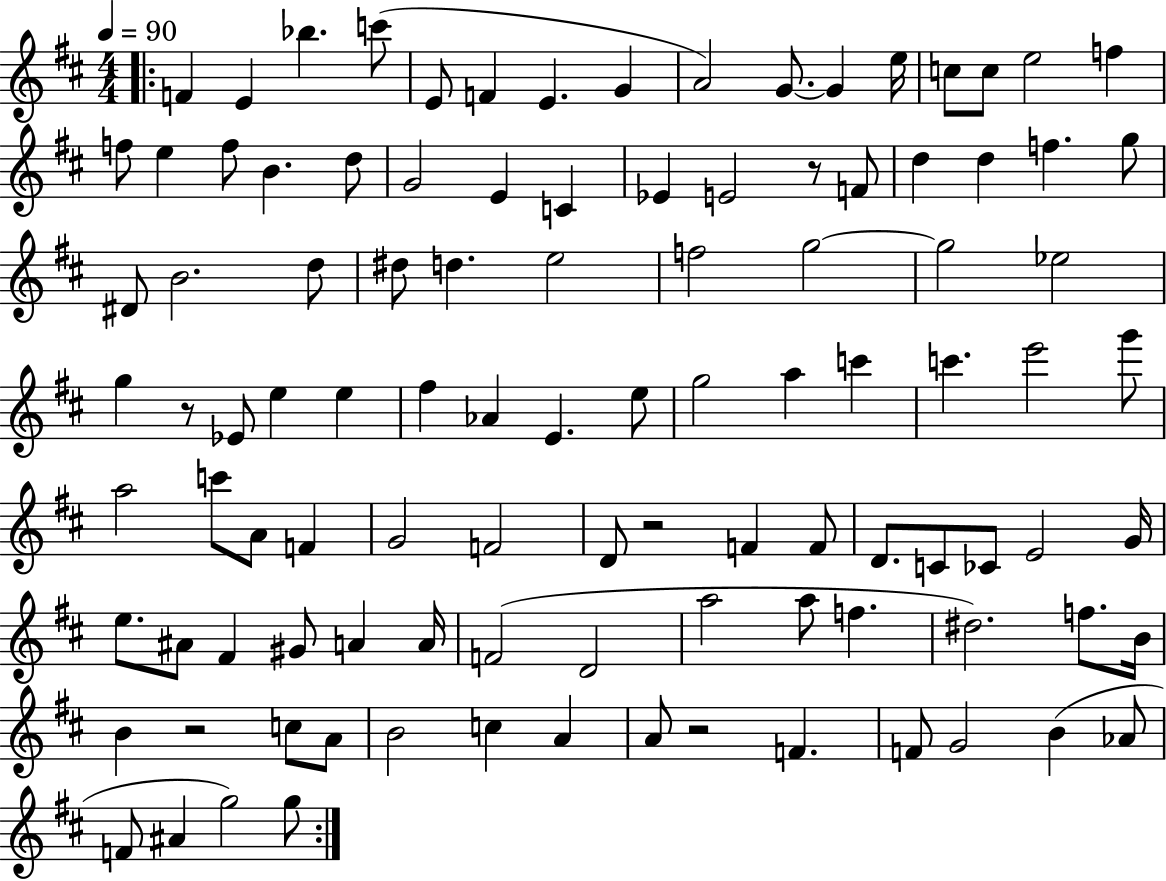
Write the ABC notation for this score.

X:1
T:
M:4/4
L:1/8
Q:1/4=90
K:D
|: =F2 E2 _b3 (=c' | E =F2 E3 G2 | A4) G3/2- G2 e/2 | =c =c e4 =f2 |
=f e2 =f B3 d | G4 E2 =C2 | _E2 =E4 z =F | d2 d2 =f3 g |
^D B6 =d | ^d =d3 e4 | =f4 g4- | g4 _e4 |
g2 z _E =e2 =e2 | f2 _A2 E3 e | g4 a2 =c'2 | =c'3 e'4 g' |
a4 =c' A =F2 | G4 =F4 | D z4 =F2 =F | D3/2 =C _C E4 G/2 |
e3/2 ^A F2 ^G =A2 =A/2 | (=F4 D4 | a4 a =f3 | ^d6) =f3/2 B/2 |
B2 z4 =c A | B4 =c2 A2 | A z4 =F3 | =F G4 (B2 _A |
=F ^A2 g4) g :|